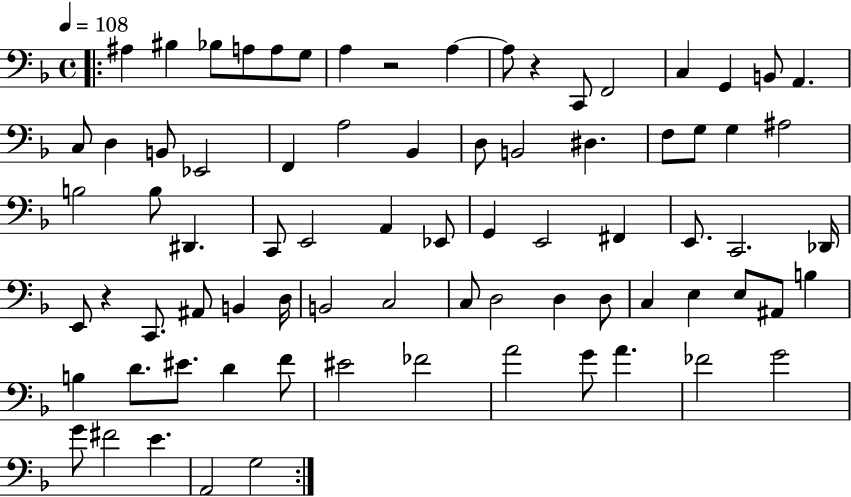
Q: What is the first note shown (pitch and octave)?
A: A#3